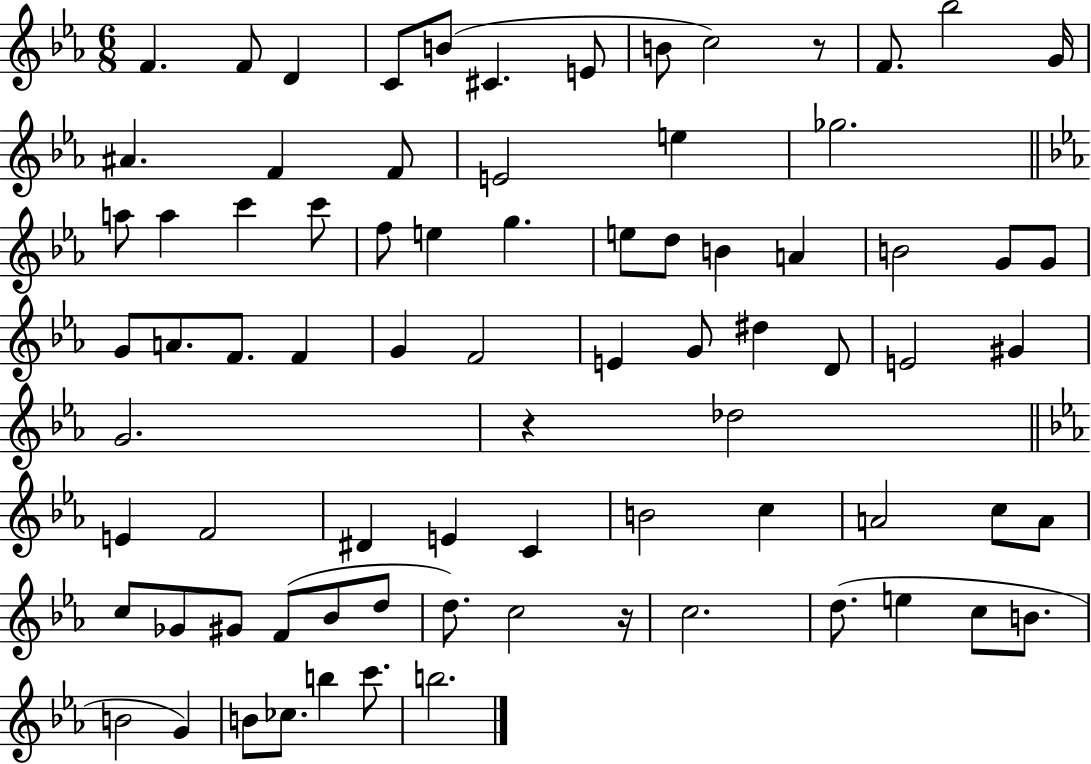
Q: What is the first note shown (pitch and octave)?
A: F4